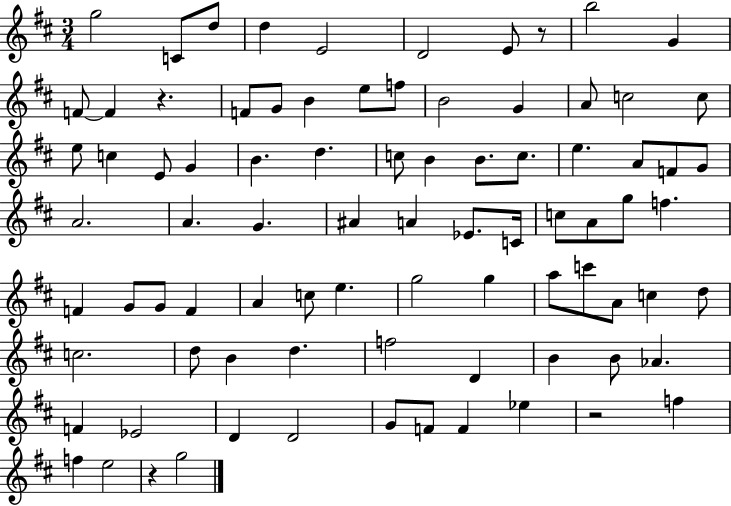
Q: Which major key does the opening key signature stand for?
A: D major